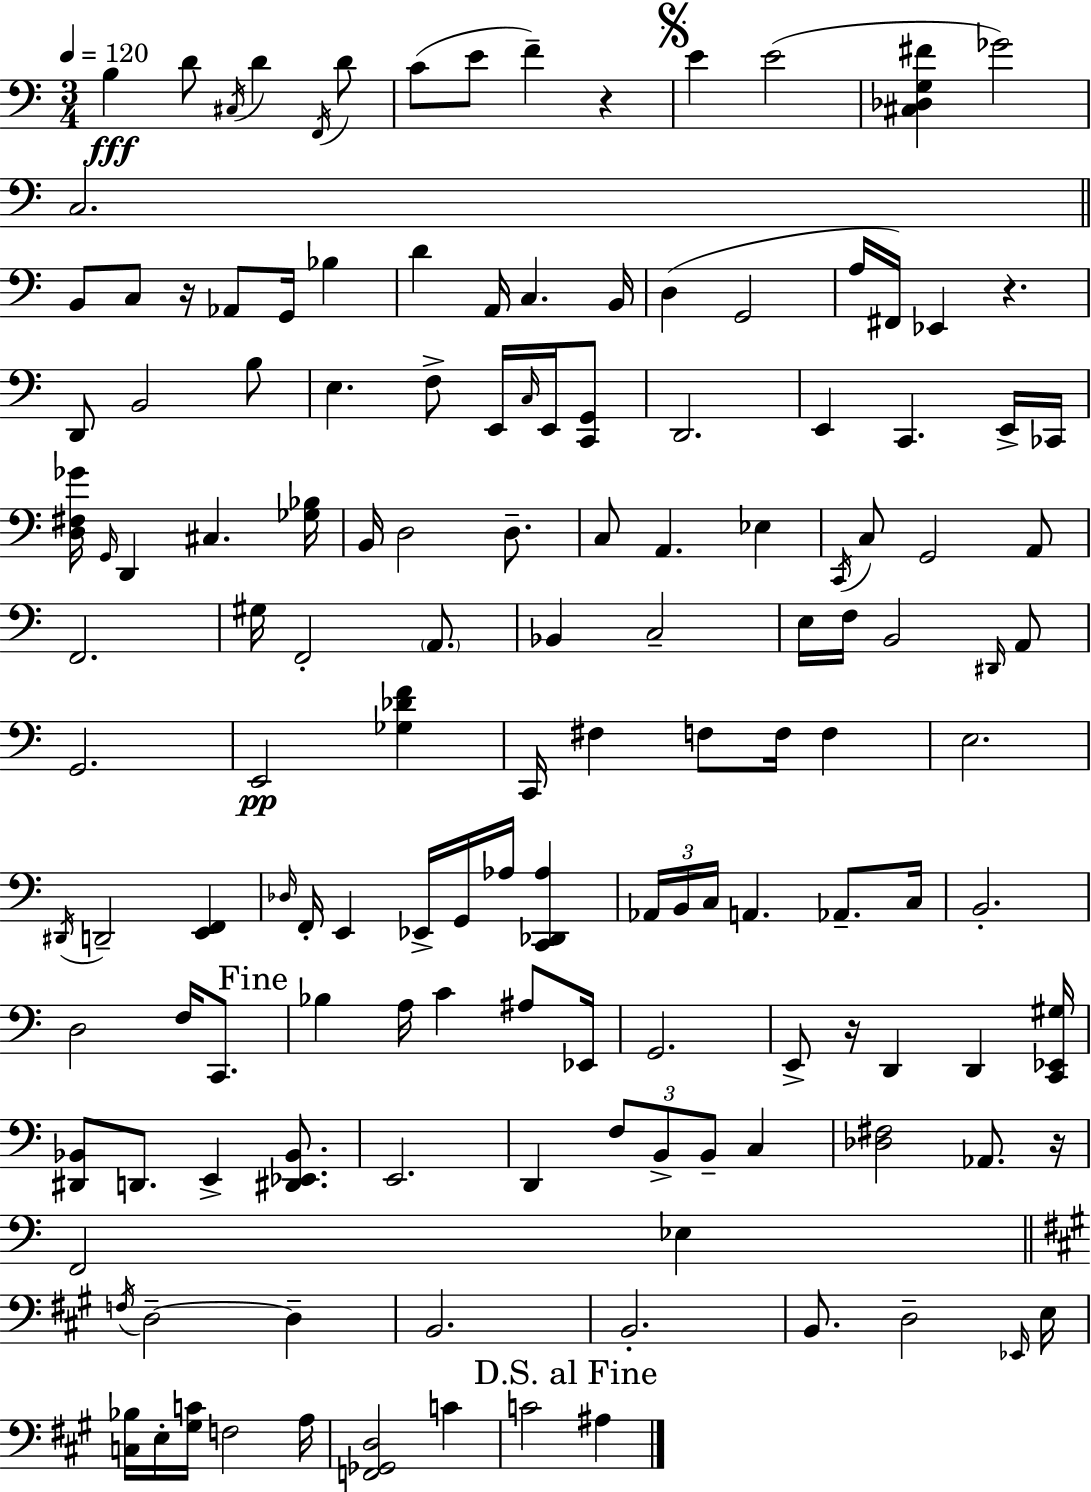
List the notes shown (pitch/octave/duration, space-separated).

B3/q D4/e {C#3/s} D4/q {F2/s} D4/e C4/e E4/e F4/q R/q E4/q E4/h [C#3,Db3,G3,F#4]/q Gb4/h C3/h. B2/e C3/e R/s Ab2/e G2/s Bb3/q D4/q A2/s C3/q. B2/s D3/q G2/h A3/s F#2/s Eb2/q R/q. D2/e B2/h B3/e E3/q. F3/e E2/s {C3/s} E2/s [C2,G2]/e D2/h. E2/q C2/q. E2/s Cb2/s [D3,F#3,Gb4]/s {G2/s} D2/q C#3/q. [Gb3,Bb3]/s B2/s D3/h D3/e. C3/e A2/q. Eb3/q {C2/s} C3/e G2/h A2/e F2/h. G#3/s F2/h A2/e. Bb2/q C3/h E3/s F3/s B2/h {D#2/s} A2/e G2/h. E2/h [Gb3,Db4,F4]/q C2/s F#3/q F3/e F3/s F3/q E3/h. {D#2/s} D2/h [E2,F2]/q {Db3/s} F2/s E2/q Eb2/s G2/s Ab3/s [C2,Db2,Ab3]/q 3(Ab2/s B2/s C3/s) A2/q. Ab2/e. C3/s B2/h. D3/h F3/s C2/e. Bb3/q A3/s C4/q A#3/e Eb2/s G2/h. E2/e R/s D2/q D2/q [C2,Eb2,G#3]/s [D#2,Bb2]/e D2/e. E2/q [D#2,Eb2,Bb2]/e. E2/h. D2/q 3(F3/e B2/e B2/e) C3/q [Db3,F#3]/h Ab2/e. R/s F2/h Eb3/q {F3/s} D3/h D3/q B2/h. B2/h. B2/e. D3/h {Eb2/s} E3/s [C3,Bb3]/s E3/s [G#3,C4]/s F3/h A3/s [F2,Gb2,D3]/h C4/q C4/h A#3/q